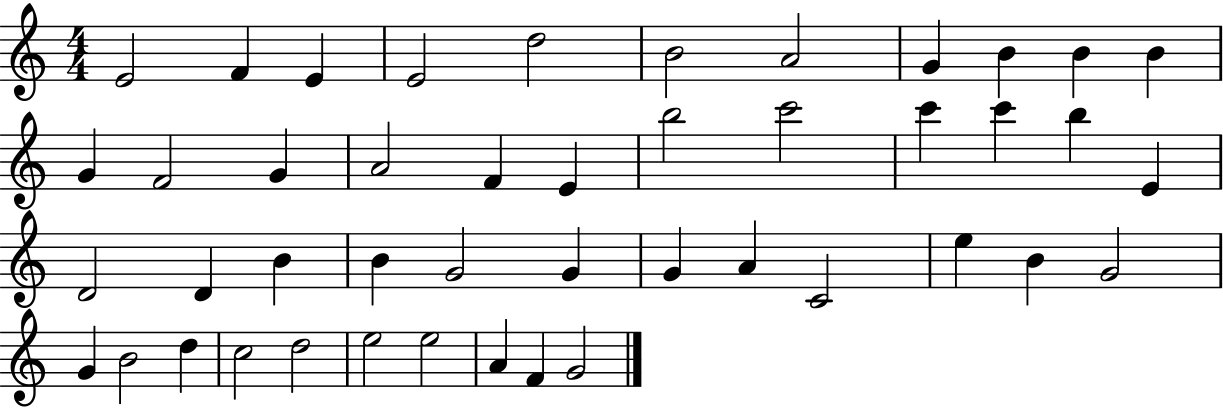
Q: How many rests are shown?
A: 0